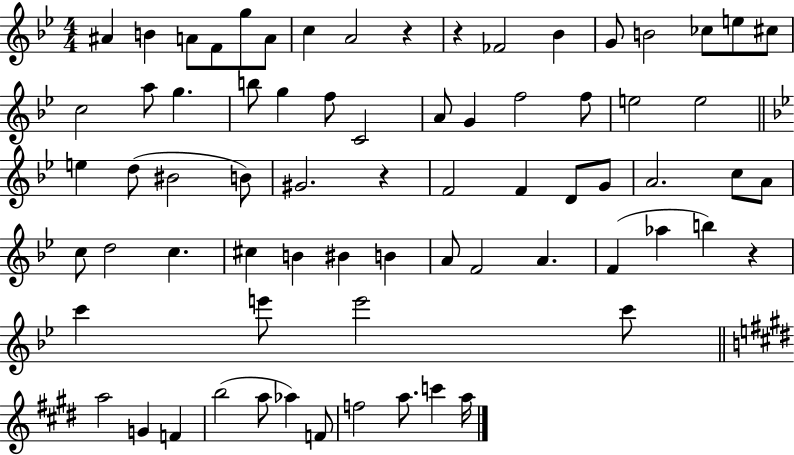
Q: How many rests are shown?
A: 4